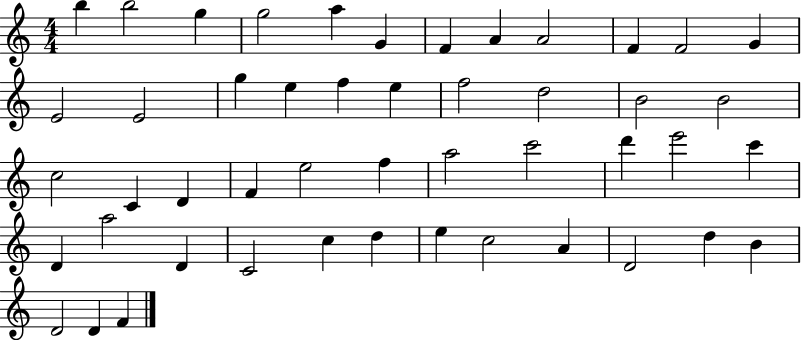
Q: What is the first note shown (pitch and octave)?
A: B5